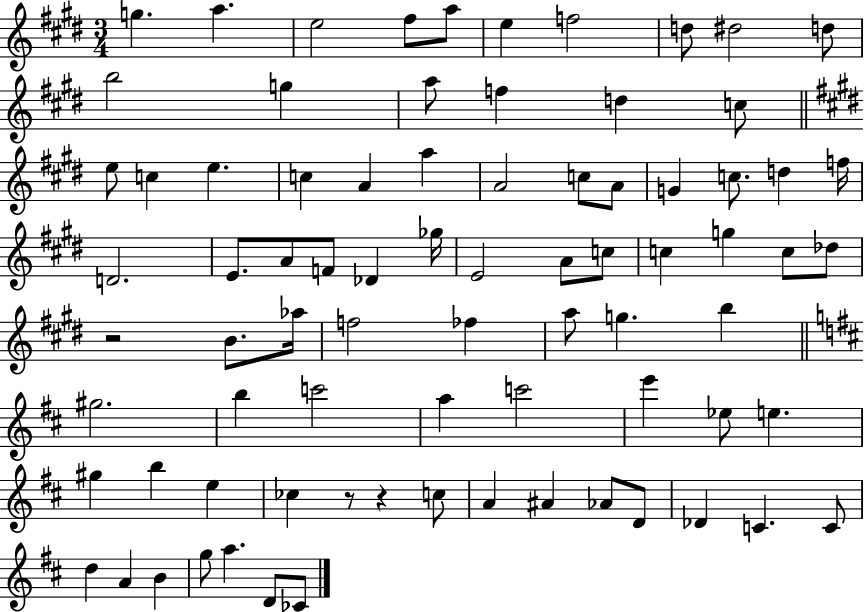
G5/q. A5/q. E5/h F#5/e A5/e E5/q F5/h D5/e D#5/h D5/e B5/h G5/q A5/e F5/q D5/q C5/e E5/e C5/q E5/q. C5/q A4/q A5/q A4/h C5/e A4/e G4/q C5/e. D5/q F5/s D4/h. E4/e. A4/e F4/e Db4/q Gb5/s E4/h A4/e C5/e C5/q G5/q C5/e Db5/e R/h B4/e. Ab5/s F5/h Fb5/q A5/e G5/q. B5/q G#5/h. B5/q C6/h A5/q C6/h E6/q Eb5/e E5/q. G#5/q B5/q E5/q Cb5/q R/e R/q C5/e A4/q A#4/q Ab4/e D4/e Db4/q C4/q. C4/e D5/q A4/q B4/q G5/e A5/q. D4/e Cb4/e